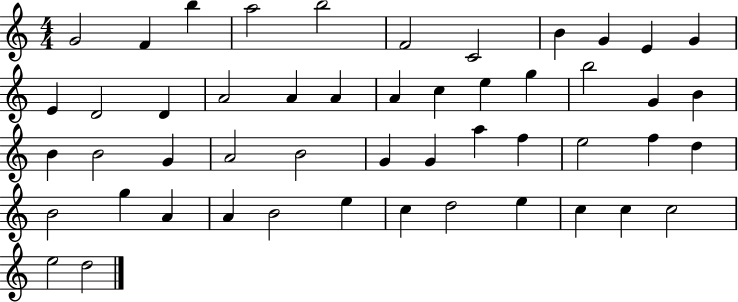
{
  \clef treble
  \numericTimeSignature
  \time 4/4
  \key c \major
  g'2 f'4 b''4 | a''2 b''2 | f'2 c'2 | b'4 g'4 e'4 g'4 | \break e'4 d'2 d'4 | a'2 a'4 a'4 | a'4 c''4 e''4 g''4 | b''2 g'4 b'4 | \break b'4 b'2 g'4 | a'2 b'2 | g'4 g'4 a''4 f''4 | e''2 f''4 d''4 | \break b'2 g''4 a'4 | a'4 b'2 e''4 | c''4 d''2 e''4 | c''4 c''4 c''2 | \break e''2 d''2 | \bar "|."
}